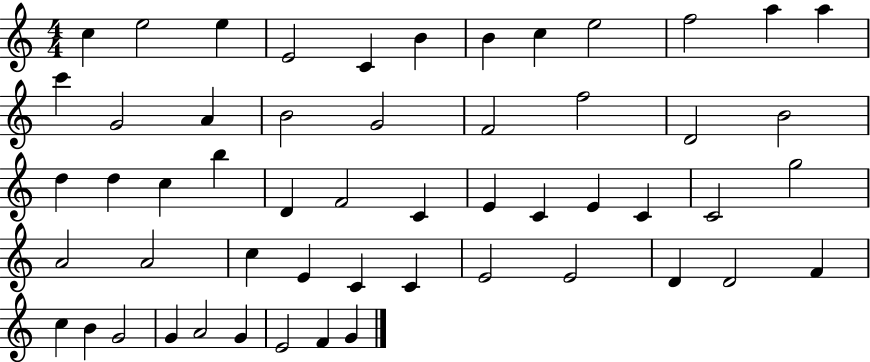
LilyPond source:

{
  \clef treble
  \numericTimeSignature
  \time 4/4
  \key c \major
  c''4 e''2 e''4 | e'2 c'4 b'4 | b'4 c''4 e''2 | f''2 a''4 a''4 | \break c'''4 g'2 a'4 | b'2 g'2 | f'2 f''2 | d'2 b'2 | \break d''4 d''4 c''4 b''4 | d'4 f'2 c'4 | e'4 c'4 e'4 c'4 | c'2 g''2 | \break a'2 a'2 | c''4 e'4 c'4 c'4 | e'2 e'2 | d'4 d'2 f'4 | \break c''4 b'4 g'2 | g'4 a'2 g'4 | e'2 f'4 g'4 | \bar "|."
}